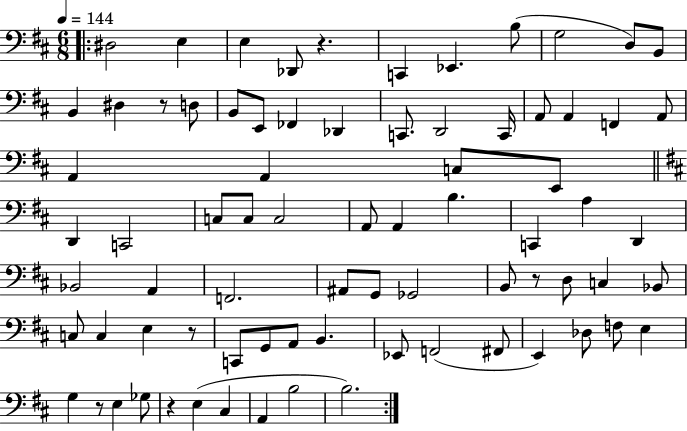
D#3/h E3/q E3/q Db2/e R/q. C2/q Eb2/q. B3/e G3/h D3/e B2/e B2/q D#3/q R/e D3/e B2/e E2/e Fb2/q Db2/q C2/e. D2/h C2/s A2/e A2/q F2/q A2/e A2/q A2/q C3/e E2/e D2/q C2/h C3/e C3/e C3/h A2/e A2/q B3/q. C2/q A3/q D2/q Bb2/h A2/q F2/h. A#2/e G2/e Gb2/h B2/e R/e D3/e C3/q Bb2/e C3/e C3/q E3/q R/e C2/e G2/e A2/e B2/q. Eb2/e F2/h F#2/e E2/q Db3/e F3/e E3/q G3/q R/e E3/q Gb3/e R/q E3/q C#3/q A2/q B3/h B3/h.